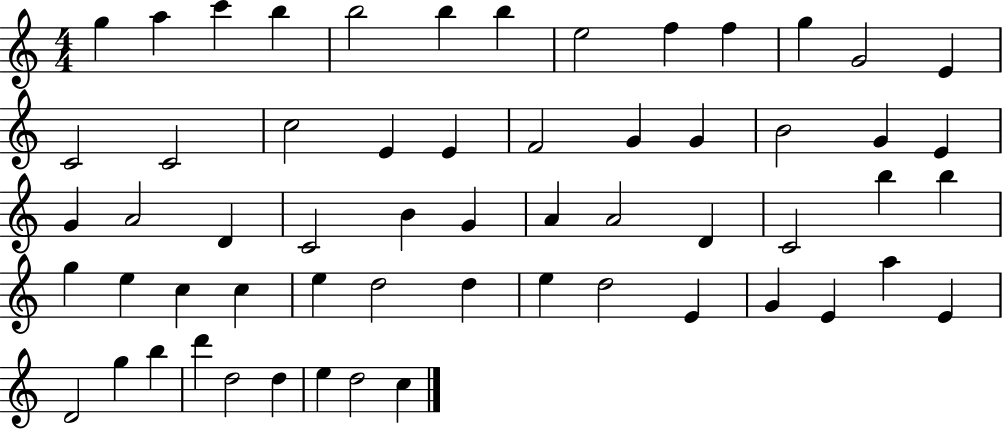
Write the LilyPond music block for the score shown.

{
  \clef treble
  \numericTimeSignature
  \time 4/4
  \key c \major
  g''4 a''4 c'''4 b''4 | b''2 b''4 b''4 | e''2 f''4 f''4 | g''4 g'2 e'4 | \break c'2 c'2 | c''2 e'4 e'4 | f'2 g'4 g'4 | b'2 g'4 e'4 | \break g'4 a'2 d'4 | c'2 b'4 g'4 | a'4 a'2 d'4 | c'2 b''4 b''4 | \break g''4 e''4 c''4 c''4 | e''4 d''2 d''4 | e''4 d''2 e'4 | g'4 e'4 a''4 e'4 | \break d'2 g''4 b''4 | d'''4 d''2 d''4 | e''4 d''2 c''4 | \bar "|."
}